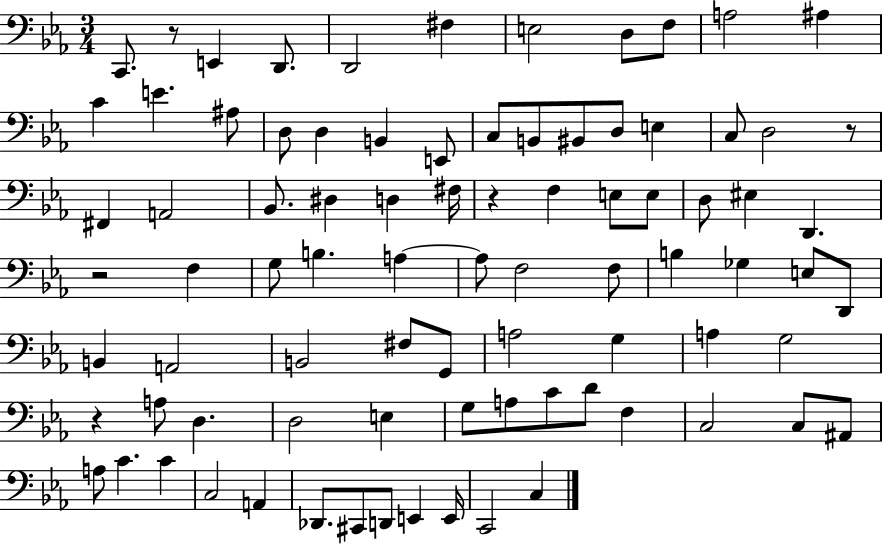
X:1
T:
M:3/4
L:1/8
K:Eb clef=bass
C,,3/2 z =E,,2 D,,3/2 | D,,4 ^F,2 | =E,4 D, F, | =A,4 ^A,2 |
C2 =E3 ^A, | D, D,2 =B,,2 =E,, | C, =B,, ^B,, D, =E,2 | C, D,4 z |
^F,,2 =A,,4 | B,,3/2 ^D,2 =D,2 ^F,/2 | z2 F,2 =E, =E, | D, ^E,2 D,,3 |
z4 F,2 | G, =B,3 =A,2- | =A, F,4 F, | =B,2 _G,2 =E, D,, |
=B,,2 =A,,4 | =B,,4 ^F, G,, | =A,4 G,2 | =A,2 G,4 |
z2 =A, D,3 | D,4 =E,2 | G, =A, C D F,2 | C,4 C, ^A,, |
=A, C3 C2 | C,4 =A,,2 | _D,,3/2 ^C,, =D,, =E,,2 =E,,/2 | C,,4 C,2 |]